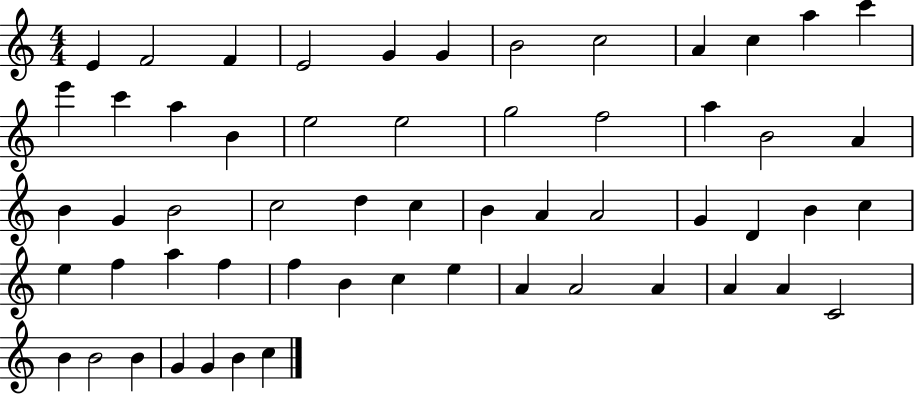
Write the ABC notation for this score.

X:1
T:
M:4/4
L:1/8
K:C
E2 F4 F2 | E4 G2 G2 | B4 c4 | A2 c2 a2 c'2 |
e'2 c'2 a2 B2 | e4 e4 | g4 f4 | a2 B4 A2 |
B2 G2 B4 | c4 d2 c2 | B2 A2 A4 | G2 D2 B2 c2 |
e2 f2 a2 f2 | f2 B2 c2 e2 | A2 A4 A2 | A2 A2 C4 |
B2 B4 B2 | G2 G2 B2 c2 |]